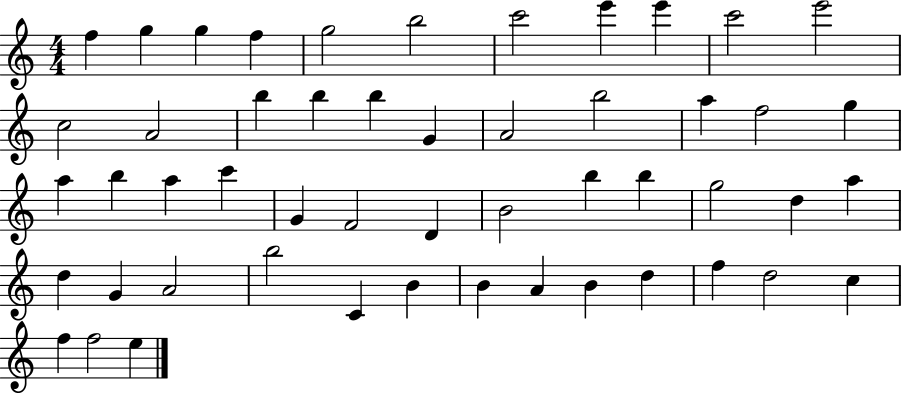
X:1
T:
M:4/4
L:1/8
K:C
f2 g2 g2 f2 | g4 b4 | c'4 e'2 e'2 | c'4 e'4 |
c4 A4 | b2 b2 b2 G2 | A4 b4 | a2 f4 g2 |
a2 b2 a2 c'2 | G2 F4 D2 | B4 b2 b2 | g4 d2 a2 |
d2 G2 A4 | b4 C2 B2 | B2 A2 B2 d2 | f2 d4 c2 |
f2 f4 e2 |]